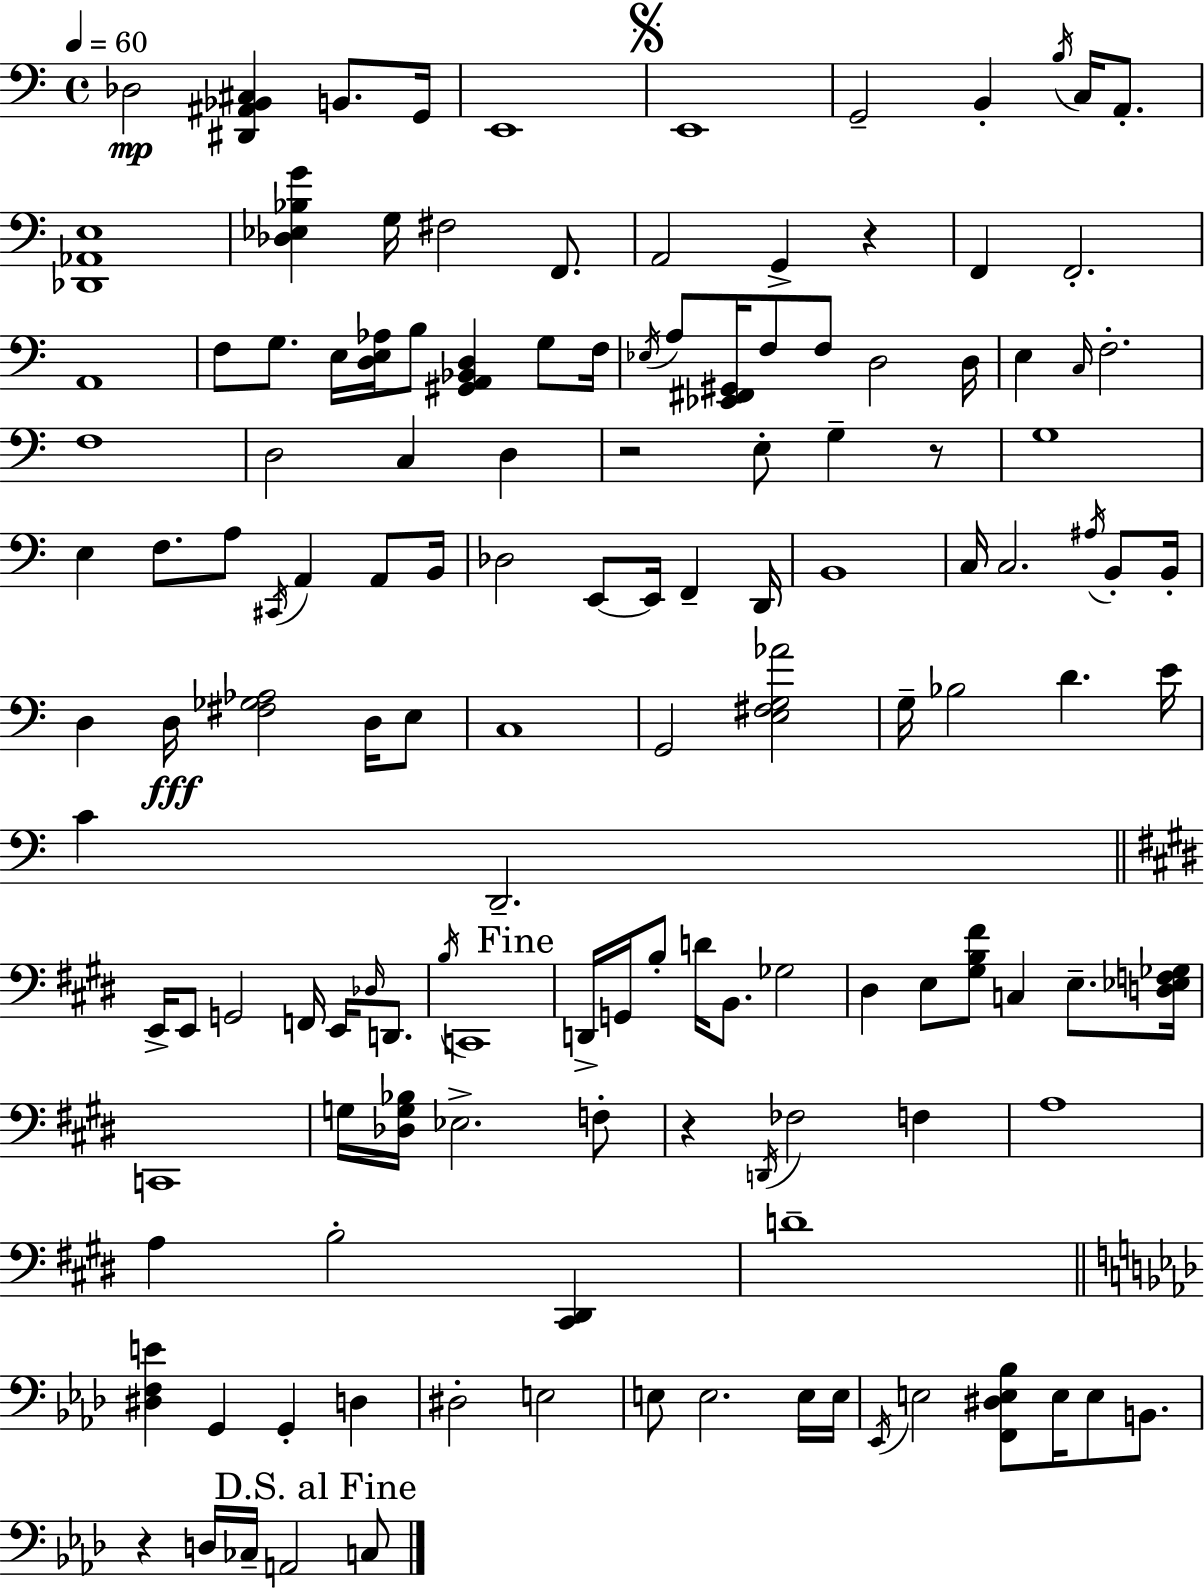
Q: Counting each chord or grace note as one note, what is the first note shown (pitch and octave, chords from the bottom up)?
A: Db3